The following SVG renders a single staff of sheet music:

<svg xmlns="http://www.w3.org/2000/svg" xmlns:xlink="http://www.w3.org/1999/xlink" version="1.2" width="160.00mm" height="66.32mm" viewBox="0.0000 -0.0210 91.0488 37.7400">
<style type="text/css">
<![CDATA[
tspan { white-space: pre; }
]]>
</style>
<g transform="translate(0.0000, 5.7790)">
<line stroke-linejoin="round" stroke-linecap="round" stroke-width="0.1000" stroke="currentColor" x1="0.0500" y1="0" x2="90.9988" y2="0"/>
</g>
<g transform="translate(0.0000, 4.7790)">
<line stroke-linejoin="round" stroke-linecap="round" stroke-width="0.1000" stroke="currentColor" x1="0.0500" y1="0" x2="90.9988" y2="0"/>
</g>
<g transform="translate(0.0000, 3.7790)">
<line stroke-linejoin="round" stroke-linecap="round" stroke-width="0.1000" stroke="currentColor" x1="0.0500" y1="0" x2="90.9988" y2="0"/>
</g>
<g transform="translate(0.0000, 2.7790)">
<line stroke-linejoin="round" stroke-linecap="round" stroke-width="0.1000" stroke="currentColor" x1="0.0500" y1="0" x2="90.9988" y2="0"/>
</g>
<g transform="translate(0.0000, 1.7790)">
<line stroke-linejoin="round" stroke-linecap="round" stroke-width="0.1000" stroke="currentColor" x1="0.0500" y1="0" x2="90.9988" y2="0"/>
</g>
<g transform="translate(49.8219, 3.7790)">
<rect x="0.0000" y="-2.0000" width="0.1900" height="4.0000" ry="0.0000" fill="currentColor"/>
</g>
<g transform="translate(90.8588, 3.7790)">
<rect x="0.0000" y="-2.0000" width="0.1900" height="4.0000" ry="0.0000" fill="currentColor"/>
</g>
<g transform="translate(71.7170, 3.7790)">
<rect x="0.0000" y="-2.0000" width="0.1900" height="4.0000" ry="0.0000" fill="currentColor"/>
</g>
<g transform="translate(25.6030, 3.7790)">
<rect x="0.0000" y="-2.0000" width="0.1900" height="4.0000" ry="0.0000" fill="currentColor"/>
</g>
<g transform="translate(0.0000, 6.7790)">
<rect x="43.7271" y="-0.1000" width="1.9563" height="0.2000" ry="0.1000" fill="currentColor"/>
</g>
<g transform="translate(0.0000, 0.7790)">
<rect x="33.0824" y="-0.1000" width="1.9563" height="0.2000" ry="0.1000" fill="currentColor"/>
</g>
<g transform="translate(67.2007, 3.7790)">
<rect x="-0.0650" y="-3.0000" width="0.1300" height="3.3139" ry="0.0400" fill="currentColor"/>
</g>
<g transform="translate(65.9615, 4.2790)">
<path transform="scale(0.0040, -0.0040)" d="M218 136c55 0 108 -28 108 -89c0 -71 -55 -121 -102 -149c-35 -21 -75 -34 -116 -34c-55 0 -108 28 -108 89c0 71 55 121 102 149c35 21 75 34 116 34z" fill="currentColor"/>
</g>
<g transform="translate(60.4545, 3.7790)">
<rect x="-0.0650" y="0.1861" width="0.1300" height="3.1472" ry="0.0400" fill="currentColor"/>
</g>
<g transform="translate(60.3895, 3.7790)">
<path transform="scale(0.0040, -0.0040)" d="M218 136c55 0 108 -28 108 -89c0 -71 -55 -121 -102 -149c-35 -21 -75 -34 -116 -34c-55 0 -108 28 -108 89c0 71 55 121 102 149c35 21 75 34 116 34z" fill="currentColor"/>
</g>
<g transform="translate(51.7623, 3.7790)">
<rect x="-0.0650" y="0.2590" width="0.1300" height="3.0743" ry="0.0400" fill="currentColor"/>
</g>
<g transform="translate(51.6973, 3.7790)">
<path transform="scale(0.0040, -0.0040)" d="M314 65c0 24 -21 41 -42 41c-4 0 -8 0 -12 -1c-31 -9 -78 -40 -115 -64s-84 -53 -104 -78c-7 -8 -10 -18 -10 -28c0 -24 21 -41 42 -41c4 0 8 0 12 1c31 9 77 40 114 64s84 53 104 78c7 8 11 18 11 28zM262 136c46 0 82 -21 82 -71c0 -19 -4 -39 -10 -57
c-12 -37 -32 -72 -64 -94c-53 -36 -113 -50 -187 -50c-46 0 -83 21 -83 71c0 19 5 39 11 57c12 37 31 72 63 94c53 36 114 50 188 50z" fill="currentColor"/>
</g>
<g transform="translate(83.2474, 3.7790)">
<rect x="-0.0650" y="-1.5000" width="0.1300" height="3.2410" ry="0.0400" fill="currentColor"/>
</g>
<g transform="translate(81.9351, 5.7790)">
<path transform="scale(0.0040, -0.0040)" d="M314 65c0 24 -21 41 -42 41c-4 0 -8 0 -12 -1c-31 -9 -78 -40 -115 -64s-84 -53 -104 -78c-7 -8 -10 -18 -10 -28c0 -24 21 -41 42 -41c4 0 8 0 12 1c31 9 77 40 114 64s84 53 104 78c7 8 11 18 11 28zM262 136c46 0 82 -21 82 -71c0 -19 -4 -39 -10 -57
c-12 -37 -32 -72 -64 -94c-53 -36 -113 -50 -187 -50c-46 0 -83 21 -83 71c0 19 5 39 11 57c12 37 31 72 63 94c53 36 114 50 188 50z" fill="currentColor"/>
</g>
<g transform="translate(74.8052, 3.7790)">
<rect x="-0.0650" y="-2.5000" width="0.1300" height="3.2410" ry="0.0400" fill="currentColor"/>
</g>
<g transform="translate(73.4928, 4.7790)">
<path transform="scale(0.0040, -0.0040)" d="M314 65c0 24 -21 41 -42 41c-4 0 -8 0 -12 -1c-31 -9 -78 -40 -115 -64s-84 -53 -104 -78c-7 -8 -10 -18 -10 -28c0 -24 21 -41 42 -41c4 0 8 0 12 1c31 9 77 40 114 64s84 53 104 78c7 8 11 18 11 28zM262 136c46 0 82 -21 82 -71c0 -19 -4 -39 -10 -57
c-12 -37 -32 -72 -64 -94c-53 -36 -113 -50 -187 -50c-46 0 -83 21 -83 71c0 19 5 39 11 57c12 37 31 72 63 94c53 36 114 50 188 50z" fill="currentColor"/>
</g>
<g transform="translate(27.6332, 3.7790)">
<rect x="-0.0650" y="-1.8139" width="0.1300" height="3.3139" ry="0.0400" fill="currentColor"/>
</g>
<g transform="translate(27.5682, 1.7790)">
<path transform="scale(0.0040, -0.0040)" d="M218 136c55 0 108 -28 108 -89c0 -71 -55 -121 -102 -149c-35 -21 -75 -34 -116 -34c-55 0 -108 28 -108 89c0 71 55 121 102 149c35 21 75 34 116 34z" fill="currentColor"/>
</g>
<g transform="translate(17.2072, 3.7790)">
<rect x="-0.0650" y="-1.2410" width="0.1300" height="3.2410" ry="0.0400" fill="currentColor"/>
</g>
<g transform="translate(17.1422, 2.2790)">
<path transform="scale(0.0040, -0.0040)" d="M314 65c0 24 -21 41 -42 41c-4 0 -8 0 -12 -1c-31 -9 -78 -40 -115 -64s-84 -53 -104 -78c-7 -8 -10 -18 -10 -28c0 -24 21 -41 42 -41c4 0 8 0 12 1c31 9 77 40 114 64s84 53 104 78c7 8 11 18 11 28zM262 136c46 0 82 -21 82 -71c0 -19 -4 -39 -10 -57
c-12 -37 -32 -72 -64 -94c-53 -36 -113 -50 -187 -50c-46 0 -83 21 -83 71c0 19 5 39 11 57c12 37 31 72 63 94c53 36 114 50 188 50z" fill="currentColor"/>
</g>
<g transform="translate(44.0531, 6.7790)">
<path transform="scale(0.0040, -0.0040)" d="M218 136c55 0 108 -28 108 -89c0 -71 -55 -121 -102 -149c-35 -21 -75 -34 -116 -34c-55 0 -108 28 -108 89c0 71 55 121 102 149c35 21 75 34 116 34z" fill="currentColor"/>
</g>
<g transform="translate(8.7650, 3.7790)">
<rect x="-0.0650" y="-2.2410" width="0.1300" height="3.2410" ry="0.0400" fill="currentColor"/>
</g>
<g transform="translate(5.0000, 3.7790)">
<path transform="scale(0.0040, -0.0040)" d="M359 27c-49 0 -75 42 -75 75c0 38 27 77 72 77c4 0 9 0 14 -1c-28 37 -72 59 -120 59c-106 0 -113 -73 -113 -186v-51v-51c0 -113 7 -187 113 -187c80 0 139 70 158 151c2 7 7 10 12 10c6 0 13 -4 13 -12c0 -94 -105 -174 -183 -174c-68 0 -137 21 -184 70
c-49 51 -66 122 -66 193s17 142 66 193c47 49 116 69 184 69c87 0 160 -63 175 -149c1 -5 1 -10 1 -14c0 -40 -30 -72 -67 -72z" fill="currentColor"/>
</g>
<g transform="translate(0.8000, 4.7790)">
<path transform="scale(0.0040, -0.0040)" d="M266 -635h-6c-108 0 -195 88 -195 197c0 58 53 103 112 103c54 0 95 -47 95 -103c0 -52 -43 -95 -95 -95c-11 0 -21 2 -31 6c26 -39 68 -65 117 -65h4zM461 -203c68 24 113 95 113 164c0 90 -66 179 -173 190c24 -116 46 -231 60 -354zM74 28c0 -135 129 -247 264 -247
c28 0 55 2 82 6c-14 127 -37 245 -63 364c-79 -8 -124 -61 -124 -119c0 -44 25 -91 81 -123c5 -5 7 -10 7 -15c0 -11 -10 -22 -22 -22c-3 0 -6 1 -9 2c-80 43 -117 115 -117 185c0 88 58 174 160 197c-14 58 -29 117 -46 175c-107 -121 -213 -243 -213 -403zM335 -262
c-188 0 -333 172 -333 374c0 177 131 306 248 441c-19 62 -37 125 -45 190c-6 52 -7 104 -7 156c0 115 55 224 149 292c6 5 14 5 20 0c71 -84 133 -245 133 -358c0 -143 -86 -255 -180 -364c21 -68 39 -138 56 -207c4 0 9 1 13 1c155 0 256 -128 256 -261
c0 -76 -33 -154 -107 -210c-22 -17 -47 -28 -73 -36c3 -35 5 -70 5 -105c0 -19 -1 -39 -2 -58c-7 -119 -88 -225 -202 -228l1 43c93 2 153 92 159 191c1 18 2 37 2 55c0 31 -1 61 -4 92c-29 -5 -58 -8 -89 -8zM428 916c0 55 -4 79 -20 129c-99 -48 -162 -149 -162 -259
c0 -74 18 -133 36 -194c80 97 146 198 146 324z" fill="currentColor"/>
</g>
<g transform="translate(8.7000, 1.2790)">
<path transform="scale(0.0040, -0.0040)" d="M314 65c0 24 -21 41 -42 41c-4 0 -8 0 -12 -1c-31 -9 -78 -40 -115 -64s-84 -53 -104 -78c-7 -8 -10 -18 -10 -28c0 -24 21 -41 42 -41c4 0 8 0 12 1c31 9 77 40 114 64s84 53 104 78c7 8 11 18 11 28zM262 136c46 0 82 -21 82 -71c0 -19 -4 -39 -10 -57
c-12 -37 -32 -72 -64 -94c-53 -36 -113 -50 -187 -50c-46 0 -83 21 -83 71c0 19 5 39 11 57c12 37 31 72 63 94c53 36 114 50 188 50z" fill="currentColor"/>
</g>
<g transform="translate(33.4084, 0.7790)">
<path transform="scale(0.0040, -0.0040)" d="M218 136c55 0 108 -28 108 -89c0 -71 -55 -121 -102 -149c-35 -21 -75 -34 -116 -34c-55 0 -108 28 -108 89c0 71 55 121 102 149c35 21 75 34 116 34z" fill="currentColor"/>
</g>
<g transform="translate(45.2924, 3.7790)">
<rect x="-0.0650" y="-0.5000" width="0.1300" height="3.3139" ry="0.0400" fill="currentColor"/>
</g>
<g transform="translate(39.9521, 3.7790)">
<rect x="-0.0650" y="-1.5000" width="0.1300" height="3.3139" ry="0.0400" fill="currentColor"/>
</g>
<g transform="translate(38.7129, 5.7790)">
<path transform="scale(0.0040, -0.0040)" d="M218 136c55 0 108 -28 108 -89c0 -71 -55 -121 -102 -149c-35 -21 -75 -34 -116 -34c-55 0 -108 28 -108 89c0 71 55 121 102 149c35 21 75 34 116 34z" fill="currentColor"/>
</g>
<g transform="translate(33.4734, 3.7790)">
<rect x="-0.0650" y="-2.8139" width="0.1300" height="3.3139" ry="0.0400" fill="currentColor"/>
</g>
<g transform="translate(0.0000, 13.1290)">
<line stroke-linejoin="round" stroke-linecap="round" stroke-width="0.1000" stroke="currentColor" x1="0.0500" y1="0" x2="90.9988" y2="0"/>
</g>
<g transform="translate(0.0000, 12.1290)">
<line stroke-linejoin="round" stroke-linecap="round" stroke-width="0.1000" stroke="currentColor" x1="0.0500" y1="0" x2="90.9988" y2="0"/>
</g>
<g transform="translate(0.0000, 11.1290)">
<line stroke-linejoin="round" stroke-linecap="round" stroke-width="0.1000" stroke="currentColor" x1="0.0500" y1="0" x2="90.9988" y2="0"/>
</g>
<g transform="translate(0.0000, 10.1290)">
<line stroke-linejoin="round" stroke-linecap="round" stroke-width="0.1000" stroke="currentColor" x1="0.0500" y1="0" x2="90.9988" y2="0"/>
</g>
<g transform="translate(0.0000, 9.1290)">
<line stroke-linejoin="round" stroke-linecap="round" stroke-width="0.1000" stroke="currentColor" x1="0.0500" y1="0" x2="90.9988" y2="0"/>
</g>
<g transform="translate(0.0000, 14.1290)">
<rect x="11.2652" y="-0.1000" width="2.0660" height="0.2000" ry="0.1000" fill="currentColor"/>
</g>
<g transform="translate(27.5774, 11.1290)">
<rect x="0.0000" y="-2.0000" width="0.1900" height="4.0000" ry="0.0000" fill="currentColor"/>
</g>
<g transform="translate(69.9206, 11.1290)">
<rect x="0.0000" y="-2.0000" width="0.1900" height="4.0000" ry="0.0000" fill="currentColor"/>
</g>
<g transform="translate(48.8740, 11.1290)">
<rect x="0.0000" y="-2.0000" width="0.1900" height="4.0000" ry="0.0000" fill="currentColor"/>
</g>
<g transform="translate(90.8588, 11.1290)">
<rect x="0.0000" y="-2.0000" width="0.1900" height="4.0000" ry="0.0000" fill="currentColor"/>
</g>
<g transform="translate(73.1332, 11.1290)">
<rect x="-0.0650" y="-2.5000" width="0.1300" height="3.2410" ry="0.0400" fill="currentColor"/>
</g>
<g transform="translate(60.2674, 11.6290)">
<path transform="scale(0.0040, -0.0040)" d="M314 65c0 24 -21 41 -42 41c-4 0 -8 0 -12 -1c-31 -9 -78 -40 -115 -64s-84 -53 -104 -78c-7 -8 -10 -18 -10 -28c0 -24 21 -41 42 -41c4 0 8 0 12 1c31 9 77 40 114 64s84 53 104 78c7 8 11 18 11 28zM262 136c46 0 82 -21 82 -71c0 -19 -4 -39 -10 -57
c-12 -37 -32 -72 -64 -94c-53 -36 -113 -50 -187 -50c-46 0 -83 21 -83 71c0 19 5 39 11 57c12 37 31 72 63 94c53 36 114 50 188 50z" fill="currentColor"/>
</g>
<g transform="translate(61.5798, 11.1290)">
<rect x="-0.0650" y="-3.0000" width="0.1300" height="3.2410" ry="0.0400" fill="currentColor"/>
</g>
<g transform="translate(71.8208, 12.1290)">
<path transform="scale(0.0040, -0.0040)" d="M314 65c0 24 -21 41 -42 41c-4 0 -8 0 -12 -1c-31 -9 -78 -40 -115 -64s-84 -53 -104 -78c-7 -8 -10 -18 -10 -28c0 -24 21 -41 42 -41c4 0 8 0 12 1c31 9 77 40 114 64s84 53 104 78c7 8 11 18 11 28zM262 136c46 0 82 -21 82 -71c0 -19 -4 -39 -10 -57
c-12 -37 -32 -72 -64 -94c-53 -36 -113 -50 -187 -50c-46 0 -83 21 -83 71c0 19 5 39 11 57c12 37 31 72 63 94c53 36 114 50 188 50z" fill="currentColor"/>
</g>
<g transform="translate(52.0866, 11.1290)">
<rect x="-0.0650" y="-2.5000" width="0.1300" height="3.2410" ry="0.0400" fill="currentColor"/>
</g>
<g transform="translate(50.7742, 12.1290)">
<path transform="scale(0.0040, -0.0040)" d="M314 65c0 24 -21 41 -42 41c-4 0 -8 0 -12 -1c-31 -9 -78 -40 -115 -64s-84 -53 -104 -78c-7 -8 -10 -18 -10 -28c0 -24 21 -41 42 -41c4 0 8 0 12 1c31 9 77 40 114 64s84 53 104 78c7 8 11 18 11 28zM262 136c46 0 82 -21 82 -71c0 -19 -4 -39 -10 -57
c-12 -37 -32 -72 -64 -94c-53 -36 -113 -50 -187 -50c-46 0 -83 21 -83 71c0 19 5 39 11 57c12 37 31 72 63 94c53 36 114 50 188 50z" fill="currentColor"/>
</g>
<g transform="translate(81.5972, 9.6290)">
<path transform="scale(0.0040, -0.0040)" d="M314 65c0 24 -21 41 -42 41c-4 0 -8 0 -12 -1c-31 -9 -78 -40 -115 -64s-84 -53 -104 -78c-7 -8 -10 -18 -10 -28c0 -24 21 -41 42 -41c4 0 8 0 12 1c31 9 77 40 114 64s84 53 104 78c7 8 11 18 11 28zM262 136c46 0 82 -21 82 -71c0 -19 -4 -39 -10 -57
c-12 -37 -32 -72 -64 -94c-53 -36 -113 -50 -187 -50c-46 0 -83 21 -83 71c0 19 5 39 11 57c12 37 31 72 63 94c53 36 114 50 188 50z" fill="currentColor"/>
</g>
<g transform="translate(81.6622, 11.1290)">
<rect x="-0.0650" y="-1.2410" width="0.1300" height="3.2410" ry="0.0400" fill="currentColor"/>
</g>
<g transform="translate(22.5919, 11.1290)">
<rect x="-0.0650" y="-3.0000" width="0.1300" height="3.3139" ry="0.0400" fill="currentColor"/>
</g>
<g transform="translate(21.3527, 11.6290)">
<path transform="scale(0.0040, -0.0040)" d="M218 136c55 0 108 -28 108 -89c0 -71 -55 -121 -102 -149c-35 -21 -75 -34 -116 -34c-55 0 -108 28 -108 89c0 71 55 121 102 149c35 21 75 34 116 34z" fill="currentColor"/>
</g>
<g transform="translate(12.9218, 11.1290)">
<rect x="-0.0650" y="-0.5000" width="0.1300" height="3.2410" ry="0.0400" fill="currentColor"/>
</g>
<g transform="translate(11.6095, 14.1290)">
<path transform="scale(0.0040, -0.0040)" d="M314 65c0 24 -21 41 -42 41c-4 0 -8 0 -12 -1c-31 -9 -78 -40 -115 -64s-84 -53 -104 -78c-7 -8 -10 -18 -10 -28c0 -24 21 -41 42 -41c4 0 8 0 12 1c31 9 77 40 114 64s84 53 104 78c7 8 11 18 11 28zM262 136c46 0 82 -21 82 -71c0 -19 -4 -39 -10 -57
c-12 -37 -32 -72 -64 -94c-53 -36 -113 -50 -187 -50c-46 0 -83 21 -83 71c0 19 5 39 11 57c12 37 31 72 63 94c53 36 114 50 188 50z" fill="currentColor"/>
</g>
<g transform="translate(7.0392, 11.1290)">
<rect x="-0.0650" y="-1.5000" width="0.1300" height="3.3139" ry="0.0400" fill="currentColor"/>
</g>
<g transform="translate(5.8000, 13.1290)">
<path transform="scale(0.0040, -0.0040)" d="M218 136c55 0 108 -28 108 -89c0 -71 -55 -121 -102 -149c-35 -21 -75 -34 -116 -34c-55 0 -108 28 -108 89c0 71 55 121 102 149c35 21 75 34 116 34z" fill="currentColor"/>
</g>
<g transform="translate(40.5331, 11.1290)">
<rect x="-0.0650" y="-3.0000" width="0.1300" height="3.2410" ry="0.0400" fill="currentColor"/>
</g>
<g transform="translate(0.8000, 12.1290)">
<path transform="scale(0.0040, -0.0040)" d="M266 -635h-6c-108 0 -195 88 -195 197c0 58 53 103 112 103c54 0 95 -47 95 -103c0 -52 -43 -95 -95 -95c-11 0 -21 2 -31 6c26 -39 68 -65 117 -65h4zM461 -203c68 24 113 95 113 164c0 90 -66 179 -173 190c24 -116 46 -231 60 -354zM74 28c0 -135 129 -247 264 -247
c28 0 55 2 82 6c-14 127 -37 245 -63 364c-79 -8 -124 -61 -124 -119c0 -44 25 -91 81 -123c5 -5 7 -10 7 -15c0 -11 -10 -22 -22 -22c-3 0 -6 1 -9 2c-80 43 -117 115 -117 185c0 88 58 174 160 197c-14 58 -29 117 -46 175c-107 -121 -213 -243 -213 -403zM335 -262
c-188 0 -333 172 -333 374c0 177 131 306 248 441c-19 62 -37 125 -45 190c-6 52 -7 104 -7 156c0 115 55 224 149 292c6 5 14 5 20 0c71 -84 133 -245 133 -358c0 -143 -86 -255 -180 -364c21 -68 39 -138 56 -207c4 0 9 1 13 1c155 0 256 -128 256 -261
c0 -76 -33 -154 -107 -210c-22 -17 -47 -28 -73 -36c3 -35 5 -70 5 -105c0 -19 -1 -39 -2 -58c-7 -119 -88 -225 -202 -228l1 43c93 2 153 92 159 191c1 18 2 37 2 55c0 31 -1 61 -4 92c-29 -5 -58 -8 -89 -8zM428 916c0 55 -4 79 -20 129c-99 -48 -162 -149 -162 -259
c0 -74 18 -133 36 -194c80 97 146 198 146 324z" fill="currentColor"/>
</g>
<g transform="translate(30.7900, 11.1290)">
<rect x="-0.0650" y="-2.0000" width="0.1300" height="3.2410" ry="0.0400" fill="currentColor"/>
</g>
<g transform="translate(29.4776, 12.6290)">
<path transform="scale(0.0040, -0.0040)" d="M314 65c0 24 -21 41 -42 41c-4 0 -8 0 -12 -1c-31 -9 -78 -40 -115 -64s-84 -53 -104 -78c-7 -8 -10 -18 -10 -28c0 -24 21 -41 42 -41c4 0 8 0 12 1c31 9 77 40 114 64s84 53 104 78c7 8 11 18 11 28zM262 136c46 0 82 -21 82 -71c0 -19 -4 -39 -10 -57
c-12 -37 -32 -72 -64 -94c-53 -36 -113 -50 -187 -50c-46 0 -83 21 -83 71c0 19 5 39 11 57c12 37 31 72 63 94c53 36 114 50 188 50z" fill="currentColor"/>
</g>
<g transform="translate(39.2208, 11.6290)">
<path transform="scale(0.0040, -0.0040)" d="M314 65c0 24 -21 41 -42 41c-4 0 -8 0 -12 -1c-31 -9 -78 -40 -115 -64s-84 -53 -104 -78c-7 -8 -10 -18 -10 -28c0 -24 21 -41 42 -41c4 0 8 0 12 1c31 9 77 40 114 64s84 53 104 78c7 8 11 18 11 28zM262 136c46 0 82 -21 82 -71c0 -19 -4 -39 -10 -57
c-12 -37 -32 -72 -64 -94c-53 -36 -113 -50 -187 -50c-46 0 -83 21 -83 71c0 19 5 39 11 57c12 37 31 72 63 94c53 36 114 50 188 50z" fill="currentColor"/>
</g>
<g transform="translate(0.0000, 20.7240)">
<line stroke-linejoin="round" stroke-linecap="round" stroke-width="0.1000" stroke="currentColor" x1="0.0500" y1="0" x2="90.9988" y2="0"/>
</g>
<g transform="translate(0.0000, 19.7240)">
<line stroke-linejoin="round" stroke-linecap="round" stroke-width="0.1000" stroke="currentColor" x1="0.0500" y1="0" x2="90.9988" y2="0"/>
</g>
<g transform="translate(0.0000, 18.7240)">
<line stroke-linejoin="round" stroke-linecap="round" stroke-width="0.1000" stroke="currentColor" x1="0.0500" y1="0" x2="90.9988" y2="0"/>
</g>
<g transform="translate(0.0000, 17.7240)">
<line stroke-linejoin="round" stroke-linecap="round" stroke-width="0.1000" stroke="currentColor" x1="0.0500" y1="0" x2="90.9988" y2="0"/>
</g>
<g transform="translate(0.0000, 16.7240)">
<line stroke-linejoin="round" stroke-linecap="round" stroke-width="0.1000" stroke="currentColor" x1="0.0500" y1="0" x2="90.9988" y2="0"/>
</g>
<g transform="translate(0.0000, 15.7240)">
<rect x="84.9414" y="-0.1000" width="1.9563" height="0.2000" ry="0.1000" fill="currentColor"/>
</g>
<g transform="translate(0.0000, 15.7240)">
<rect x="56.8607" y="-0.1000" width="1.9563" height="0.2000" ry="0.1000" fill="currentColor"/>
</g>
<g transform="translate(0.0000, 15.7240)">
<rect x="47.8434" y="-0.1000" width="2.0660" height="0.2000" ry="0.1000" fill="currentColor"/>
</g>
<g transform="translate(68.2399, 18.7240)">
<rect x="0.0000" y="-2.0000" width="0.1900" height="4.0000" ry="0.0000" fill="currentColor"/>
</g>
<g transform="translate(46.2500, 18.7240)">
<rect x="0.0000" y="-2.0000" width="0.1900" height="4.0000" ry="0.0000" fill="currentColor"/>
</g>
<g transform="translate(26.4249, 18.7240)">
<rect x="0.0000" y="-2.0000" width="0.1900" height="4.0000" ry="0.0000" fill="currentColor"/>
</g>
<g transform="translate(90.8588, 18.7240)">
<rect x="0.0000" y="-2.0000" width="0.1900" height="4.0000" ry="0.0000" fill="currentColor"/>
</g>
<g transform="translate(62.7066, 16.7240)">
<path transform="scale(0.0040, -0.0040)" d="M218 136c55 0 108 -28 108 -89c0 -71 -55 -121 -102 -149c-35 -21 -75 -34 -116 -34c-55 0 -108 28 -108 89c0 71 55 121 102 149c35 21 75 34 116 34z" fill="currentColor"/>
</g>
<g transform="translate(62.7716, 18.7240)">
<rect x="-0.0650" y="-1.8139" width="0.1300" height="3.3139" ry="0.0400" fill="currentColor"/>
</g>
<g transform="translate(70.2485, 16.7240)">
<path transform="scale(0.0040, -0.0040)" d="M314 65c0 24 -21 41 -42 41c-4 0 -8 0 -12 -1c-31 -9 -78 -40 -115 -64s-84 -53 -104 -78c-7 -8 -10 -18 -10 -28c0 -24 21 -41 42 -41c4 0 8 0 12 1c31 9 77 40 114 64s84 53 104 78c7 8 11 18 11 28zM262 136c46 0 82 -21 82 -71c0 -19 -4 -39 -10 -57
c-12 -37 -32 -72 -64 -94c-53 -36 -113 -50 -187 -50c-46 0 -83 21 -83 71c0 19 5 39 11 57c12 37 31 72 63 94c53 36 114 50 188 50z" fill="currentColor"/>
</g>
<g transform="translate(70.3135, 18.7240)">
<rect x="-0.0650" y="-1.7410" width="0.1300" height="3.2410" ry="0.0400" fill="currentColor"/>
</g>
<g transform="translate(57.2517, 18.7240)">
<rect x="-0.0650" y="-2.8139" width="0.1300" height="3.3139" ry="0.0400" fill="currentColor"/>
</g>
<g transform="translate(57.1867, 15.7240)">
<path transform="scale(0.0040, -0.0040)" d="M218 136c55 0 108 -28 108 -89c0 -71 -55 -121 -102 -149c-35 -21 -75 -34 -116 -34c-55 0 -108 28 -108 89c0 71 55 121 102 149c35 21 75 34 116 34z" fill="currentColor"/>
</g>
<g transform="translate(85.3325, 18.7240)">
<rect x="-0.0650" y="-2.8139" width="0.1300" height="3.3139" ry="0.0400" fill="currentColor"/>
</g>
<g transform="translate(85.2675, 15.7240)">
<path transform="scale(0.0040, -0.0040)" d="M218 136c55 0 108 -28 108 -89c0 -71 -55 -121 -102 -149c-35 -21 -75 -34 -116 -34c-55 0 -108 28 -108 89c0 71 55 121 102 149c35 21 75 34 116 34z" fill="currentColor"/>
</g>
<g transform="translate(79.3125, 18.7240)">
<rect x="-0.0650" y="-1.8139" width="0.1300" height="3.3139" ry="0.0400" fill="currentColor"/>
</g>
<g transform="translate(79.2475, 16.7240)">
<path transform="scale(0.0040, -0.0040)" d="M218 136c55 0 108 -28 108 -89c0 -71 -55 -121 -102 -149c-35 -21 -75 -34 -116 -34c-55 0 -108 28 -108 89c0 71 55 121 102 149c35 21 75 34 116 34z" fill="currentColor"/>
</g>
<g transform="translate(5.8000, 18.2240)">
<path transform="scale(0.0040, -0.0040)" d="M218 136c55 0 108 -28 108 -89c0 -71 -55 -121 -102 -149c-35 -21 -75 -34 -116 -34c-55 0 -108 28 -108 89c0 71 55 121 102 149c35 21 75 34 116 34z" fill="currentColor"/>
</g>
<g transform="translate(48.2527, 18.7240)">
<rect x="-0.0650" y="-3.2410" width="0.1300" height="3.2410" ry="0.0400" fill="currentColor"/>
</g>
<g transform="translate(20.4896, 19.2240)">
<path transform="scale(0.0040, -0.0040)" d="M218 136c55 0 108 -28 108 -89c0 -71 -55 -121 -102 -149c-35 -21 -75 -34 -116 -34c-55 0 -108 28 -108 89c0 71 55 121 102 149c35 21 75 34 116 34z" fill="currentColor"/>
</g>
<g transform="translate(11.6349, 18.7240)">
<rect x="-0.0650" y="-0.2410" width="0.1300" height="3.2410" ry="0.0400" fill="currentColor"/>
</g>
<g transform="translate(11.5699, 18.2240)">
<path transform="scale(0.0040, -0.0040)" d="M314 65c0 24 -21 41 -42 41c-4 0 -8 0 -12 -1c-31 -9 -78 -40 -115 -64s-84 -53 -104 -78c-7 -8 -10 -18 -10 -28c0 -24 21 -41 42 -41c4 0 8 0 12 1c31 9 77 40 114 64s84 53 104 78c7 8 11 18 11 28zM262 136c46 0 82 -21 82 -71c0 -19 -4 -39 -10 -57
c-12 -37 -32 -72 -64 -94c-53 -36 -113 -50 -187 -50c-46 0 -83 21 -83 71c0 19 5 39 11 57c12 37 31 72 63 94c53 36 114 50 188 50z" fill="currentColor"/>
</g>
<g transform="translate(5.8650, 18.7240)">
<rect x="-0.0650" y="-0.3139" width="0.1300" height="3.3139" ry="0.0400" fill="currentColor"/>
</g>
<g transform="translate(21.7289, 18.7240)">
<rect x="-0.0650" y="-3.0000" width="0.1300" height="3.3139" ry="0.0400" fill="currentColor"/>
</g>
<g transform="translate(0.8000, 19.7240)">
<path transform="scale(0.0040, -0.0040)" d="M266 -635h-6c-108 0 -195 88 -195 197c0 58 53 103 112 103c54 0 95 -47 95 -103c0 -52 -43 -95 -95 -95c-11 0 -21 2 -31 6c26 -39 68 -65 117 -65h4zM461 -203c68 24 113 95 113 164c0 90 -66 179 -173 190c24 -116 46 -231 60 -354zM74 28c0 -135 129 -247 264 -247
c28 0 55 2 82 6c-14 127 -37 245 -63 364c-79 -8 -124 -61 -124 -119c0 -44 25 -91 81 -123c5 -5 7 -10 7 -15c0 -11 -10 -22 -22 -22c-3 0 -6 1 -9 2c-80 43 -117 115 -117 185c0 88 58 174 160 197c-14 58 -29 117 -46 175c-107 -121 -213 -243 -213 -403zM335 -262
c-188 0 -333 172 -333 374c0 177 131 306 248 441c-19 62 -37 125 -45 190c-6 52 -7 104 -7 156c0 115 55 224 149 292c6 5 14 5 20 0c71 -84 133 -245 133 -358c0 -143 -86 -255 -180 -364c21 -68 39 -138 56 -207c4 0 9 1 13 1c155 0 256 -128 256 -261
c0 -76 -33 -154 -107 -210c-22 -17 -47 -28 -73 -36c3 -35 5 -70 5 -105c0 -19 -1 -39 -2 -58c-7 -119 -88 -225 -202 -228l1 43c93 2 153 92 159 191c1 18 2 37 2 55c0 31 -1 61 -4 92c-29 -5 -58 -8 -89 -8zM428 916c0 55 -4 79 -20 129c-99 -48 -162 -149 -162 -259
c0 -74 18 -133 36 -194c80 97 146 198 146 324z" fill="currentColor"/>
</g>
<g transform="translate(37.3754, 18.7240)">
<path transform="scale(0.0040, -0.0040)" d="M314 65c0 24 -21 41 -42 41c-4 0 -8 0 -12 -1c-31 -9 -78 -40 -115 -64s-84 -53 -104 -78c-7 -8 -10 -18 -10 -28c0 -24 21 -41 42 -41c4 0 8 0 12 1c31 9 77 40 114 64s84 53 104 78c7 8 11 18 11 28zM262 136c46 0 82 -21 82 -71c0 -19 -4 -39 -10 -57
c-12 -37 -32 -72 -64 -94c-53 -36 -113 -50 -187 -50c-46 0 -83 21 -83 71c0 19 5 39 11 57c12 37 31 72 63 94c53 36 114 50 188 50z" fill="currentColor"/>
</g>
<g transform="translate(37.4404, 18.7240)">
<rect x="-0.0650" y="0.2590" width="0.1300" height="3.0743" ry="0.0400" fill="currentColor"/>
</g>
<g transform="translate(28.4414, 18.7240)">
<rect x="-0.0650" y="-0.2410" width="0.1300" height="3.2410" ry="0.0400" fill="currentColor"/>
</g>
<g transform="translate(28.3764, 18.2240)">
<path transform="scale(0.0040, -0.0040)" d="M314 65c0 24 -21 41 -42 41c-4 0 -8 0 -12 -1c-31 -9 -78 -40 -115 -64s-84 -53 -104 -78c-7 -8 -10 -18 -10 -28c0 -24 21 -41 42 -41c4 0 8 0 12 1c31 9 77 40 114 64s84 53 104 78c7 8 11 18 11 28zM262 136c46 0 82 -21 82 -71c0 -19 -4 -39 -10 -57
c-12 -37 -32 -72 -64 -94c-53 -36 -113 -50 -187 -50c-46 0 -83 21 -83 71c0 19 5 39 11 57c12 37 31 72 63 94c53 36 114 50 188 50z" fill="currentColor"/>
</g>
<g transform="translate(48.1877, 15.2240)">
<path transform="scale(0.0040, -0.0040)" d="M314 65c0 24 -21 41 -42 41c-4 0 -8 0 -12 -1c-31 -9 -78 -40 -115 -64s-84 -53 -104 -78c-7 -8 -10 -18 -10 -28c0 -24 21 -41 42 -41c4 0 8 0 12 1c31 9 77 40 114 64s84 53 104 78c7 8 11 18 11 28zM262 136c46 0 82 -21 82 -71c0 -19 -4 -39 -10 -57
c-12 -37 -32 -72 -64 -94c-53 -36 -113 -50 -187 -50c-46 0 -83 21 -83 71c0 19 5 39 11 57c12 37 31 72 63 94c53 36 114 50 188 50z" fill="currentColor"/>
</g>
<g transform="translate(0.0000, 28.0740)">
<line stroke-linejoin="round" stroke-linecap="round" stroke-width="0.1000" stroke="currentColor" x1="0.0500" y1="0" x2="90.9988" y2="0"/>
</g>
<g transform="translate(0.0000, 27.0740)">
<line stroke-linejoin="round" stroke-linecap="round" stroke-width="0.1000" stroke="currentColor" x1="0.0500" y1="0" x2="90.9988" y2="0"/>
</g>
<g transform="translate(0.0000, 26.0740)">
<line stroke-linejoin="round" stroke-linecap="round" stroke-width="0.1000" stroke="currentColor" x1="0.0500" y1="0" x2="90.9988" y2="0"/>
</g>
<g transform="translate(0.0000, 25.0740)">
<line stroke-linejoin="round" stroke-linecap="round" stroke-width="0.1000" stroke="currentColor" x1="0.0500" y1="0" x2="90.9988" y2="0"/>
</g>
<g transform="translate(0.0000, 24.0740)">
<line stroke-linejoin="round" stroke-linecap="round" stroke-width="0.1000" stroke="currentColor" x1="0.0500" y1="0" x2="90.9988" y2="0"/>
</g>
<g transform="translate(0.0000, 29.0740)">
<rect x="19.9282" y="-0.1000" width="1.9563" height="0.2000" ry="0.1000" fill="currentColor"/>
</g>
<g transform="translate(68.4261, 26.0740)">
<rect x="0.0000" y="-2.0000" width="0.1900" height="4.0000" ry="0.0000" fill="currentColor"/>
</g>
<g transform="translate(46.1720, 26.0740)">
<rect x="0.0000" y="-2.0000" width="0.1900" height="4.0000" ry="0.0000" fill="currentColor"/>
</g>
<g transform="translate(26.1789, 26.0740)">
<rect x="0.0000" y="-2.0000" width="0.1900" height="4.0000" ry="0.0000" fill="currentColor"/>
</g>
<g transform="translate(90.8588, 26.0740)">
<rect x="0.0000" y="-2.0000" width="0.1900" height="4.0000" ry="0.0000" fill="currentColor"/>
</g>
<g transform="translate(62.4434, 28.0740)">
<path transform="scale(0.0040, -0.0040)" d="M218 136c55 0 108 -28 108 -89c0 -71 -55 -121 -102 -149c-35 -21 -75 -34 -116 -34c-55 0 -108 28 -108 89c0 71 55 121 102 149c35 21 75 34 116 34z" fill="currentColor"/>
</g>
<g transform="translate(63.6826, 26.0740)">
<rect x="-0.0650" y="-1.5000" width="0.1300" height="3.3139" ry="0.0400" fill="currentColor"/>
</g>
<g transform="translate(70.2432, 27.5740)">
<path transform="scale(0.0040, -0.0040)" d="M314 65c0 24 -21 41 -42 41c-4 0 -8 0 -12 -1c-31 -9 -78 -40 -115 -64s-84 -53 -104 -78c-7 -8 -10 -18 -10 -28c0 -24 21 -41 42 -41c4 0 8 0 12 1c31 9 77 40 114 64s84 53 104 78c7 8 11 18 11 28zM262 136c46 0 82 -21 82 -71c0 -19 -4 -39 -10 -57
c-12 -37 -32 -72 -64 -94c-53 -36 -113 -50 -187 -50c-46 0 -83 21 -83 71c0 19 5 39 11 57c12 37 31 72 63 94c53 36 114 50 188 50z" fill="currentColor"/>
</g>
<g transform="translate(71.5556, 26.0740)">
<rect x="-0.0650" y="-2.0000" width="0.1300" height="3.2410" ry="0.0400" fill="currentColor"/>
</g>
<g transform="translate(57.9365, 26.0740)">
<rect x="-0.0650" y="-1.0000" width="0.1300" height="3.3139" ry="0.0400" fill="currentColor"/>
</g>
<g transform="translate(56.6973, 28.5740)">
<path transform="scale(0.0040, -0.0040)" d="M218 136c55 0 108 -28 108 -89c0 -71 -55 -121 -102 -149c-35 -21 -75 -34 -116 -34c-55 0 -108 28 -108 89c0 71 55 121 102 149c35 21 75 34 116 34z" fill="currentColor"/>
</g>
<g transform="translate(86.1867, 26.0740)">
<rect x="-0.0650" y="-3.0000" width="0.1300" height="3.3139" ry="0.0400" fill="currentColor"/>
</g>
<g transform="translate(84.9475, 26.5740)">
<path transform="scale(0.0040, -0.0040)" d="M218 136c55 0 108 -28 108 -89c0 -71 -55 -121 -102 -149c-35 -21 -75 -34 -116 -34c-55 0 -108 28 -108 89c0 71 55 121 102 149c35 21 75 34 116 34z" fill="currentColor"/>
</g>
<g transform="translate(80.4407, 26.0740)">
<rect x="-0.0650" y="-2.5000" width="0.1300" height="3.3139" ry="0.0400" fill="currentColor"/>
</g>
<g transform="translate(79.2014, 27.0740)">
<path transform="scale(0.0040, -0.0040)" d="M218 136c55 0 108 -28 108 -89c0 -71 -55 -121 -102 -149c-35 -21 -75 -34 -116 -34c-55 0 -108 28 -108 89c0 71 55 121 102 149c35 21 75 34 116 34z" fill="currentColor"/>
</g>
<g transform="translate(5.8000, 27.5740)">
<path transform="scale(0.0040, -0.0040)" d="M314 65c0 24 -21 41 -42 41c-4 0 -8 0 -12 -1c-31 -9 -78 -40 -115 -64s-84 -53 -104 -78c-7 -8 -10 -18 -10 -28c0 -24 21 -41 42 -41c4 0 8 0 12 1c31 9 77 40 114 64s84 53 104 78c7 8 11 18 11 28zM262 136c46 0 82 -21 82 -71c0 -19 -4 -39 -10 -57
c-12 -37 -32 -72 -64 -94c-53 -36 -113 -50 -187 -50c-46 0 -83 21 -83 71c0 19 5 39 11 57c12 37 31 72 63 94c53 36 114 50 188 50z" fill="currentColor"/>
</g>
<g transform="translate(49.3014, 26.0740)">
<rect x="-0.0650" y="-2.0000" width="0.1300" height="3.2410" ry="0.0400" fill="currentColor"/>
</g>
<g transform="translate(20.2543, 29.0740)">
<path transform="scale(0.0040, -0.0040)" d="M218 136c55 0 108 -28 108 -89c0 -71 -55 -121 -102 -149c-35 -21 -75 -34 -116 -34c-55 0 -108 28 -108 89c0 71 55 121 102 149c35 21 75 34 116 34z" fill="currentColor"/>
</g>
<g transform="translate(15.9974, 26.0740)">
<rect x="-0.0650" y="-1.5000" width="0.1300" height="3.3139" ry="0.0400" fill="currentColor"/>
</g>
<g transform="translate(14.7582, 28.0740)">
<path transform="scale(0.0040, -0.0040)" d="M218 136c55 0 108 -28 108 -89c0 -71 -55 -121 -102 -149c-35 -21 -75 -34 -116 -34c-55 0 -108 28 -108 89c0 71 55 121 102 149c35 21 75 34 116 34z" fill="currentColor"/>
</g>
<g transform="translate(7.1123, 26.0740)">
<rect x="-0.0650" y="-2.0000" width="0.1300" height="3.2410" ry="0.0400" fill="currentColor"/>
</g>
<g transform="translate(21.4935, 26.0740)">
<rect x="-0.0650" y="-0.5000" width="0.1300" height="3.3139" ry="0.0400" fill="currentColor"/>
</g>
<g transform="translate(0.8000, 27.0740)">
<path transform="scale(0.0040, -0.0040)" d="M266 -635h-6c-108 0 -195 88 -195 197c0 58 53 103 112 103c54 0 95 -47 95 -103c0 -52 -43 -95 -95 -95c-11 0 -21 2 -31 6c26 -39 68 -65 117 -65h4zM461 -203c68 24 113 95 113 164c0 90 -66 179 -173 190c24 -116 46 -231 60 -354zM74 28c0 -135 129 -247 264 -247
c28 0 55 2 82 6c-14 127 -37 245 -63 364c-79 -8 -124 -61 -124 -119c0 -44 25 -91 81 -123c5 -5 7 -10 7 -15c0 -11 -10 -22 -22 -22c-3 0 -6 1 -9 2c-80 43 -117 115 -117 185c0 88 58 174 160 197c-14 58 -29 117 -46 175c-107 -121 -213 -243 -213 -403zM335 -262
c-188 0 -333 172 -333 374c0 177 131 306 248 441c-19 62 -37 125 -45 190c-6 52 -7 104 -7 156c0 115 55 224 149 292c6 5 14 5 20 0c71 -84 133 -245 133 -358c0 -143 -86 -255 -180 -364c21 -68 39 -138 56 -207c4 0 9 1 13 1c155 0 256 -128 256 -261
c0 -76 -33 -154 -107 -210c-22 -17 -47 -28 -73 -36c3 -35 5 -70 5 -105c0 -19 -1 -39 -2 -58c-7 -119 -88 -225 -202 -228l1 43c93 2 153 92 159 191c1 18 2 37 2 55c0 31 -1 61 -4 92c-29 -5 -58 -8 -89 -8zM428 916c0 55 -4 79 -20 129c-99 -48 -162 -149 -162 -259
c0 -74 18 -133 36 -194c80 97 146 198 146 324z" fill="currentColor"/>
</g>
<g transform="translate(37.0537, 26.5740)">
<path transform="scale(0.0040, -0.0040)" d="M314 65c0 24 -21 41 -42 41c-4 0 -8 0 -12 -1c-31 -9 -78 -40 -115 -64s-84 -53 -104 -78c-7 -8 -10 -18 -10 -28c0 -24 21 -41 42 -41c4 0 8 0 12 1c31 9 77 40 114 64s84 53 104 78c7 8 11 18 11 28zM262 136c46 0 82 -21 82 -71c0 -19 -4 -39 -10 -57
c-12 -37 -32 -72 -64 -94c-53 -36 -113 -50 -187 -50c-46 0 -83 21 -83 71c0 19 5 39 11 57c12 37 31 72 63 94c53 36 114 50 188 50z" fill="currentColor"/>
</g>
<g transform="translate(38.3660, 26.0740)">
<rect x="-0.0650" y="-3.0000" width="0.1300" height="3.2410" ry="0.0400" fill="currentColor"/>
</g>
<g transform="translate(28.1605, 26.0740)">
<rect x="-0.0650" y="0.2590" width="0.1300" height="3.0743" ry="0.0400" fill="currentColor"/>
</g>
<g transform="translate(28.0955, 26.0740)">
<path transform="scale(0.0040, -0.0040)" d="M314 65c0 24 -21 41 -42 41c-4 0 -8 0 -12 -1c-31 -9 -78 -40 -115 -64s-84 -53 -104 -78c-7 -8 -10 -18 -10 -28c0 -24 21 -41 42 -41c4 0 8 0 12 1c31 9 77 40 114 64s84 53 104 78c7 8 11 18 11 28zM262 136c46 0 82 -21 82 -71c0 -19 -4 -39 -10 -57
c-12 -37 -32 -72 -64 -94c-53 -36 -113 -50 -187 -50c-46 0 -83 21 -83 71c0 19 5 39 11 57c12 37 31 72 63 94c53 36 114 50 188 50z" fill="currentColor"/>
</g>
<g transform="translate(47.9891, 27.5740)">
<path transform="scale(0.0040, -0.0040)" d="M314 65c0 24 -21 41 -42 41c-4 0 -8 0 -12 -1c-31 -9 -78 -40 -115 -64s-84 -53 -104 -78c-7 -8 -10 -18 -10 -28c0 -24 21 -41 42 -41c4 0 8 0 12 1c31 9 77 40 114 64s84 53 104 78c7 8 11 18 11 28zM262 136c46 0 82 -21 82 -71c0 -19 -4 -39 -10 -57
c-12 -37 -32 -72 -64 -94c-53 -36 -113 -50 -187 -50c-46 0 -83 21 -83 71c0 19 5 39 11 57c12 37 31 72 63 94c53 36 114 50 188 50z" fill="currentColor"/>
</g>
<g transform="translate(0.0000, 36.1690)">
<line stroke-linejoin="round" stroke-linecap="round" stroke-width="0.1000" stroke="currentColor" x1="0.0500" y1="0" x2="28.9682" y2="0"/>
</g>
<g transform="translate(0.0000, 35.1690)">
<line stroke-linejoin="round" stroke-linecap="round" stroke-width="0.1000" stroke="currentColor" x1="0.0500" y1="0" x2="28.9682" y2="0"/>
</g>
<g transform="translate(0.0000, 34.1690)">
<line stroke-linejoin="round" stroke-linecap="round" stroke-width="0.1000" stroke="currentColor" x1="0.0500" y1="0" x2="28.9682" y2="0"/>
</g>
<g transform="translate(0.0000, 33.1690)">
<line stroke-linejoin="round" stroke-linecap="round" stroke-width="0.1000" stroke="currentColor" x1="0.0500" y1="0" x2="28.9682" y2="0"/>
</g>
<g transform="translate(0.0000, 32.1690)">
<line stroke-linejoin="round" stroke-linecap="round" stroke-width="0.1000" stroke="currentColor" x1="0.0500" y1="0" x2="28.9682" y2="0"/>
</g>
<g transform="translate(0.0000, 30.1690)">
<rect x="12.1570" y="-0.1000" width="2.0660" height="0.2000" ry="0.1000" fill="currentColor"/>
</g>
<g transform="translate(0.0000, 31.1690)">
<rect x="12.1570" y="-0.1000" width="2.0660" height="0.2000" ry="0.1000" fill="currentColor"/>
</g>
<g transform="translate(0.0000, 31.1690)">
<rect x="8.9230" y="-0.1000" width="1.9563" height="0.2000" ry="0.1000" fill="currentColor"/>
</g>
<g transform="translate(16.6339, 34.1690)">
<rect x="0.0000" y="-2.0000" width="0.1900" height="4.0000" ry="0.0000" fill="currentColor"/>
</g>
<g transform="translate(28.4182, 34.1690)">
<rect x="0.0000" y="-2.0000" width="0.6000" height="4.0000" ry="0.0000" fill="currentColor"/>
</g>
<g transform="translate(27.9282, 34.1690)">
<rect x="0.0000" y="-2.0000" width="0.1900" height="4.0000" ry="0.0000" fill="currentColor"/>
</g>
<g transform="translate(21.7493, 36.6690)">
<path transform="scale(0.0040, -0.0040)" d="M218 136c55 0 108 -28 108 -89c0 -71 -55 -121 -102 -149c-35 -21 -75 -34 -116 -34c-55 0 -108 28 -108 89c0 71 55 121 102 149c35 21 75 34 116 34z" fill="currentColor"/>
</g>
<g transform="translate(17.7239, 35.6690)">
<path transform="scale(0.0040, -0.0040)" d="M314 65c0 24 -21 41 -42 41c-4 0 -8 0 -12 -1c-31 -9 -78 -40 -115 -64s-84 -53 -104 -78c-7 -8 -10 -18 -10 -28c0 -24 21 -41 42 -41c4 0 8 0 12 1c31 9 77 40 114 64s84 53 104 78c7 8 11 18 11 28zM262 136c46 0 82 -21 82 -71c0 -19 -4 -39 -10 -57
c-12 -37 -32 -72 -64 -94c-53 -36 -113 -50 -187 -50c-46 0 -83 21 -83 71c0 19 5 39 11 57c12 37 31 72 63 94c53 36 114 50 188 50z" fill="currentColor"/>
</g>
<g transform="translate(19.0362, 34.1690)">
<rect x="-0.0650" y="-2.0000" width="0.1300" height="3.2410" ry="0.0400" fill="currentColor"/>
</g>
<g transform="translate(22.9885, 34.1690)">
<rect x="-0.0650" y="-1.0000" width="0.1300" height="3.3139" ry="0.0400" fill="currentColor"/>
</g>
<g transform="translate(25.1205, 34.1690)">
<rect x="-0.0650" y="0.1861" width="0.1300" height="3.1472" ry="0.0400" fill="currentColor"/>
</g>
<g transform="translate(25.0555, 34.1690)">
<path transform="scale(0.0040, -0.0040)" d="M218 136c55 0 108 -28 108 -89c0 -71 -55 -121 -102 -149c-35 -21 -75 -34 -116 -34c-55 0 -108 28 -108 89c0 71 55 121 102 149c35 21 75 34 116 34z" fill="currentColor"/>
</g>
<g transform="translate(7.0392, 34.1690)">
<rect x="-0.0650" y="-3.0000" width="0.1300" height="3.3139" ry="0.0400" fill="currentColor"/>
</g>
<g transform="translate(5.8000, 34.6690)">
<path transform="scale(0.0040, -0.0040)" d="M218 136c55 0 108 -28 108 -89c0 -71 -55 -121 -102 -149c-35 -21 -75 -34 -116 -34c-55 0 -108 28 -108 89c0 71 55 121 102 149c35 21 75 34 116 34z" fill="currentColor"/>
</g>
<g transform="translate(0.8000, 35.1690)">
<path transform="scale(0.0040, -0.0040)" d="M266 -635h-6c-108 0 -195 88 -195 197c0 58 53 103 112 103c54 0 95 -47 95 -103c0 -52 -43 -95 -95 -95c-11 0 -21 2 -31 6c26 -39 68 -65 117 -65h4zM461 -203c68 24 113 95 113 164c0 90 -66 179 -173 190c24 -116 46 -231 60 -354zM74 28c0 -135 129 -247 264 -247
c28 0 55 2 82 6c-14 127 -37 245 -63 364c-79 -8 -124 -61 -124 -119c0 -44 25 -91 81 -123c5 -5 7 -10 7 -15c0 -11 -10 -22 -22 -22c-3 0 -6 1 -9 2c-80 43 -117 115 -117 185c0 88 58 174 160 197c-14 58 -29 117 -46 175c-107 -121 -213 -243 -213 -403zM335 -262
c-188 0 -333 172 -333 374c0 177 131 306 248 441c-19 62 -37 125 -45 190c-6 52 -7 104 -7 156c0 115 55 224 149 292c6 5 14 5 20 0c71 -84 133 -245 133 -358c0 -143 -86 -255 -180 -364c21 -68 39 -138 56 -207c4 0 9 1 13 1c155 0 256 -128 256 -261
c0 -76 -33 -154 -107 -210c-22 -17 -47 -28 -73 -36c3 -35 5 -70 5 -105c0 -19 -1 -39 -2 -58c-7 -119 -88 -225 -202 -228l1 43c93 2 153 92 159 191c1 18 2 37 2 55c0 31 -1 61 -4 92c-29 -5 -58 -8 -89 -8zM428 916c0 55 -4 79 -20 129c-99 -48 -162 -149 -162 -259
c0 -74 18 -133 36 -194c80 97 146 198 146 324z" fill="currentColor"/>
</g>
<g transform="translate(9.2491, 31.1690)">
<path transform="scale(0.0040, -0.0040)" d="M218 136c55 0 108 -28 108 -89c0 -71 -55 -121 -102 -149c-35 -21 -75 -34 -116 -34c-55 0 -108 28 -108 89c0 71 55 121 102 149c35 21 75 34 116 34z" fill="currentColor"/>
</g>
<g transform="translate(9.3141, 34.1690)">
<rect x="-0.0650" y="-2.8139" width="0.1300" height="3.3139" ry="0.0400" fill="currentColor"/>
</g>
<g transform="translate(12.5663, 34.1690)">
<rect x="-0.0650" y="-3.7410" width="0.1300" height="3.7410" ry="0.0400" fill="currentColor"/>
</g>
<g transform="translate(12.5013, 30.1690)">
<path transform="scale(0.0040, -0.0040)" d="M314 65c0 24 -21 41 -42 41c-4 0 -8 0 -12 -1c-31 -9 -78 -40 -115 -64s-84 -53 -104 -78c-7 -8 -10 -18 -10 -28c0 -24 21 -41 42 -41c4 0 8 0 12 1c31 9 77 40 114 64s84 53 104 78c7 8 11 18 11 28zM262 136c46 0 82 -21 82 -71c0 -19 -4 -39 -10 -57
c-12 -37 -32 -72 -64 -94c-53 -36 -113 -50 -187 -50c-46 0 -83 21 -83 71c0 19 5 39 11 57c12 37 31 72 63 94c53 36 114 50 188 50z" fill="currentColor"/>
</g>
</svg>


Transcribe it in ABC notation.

X:1
T:
M:C
L:1/8
K:C
g4 e4 | f2 a2 E2 C2 | B4 B2 A2 | G4 E4 |
E2 C4 A2 | F4 A4 | G4 A4 | G4 e4 |
c2 c4 A2 | c4 B4 | b4 a2 f2 | f4 f2 a2 |
F4 E2 C2 | B4 A4 | F4 D2 E2 | F4 G2 A2 |
A2 a2 c'4 | F4 D2 B2 |]